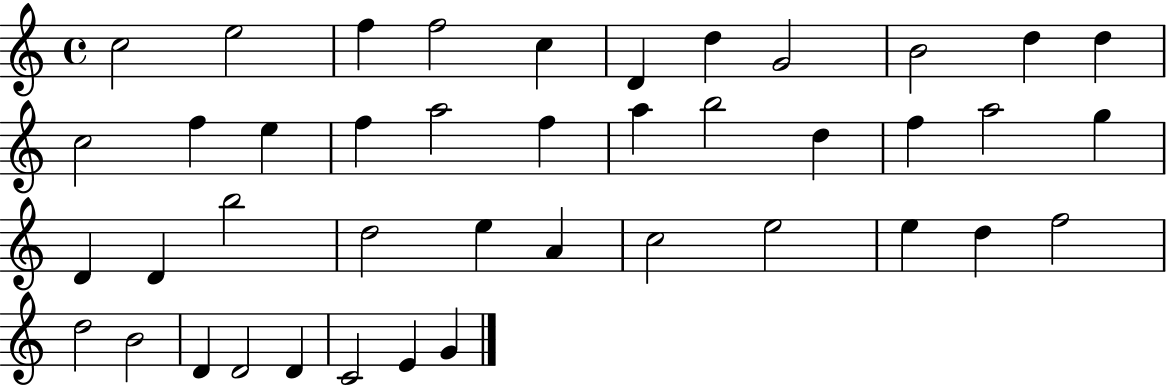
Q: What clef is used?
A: treble